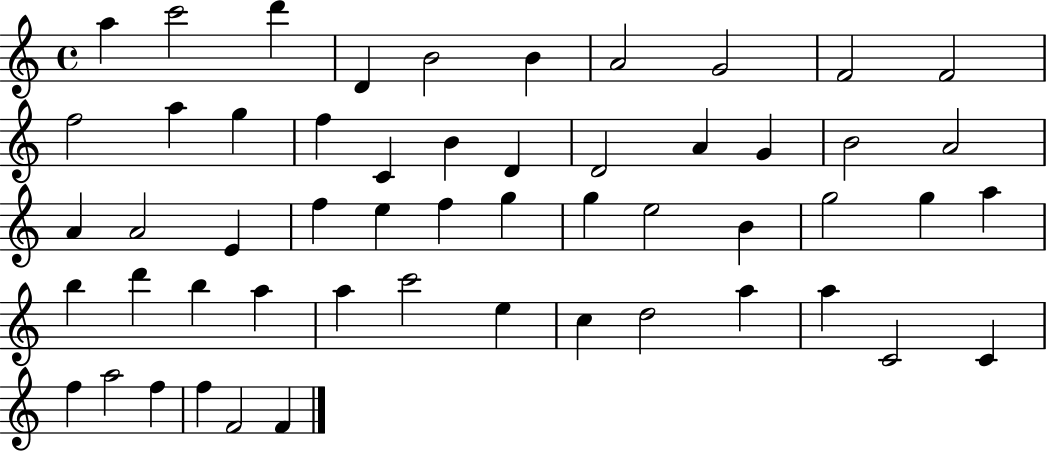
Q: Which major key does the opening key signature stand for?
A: C major